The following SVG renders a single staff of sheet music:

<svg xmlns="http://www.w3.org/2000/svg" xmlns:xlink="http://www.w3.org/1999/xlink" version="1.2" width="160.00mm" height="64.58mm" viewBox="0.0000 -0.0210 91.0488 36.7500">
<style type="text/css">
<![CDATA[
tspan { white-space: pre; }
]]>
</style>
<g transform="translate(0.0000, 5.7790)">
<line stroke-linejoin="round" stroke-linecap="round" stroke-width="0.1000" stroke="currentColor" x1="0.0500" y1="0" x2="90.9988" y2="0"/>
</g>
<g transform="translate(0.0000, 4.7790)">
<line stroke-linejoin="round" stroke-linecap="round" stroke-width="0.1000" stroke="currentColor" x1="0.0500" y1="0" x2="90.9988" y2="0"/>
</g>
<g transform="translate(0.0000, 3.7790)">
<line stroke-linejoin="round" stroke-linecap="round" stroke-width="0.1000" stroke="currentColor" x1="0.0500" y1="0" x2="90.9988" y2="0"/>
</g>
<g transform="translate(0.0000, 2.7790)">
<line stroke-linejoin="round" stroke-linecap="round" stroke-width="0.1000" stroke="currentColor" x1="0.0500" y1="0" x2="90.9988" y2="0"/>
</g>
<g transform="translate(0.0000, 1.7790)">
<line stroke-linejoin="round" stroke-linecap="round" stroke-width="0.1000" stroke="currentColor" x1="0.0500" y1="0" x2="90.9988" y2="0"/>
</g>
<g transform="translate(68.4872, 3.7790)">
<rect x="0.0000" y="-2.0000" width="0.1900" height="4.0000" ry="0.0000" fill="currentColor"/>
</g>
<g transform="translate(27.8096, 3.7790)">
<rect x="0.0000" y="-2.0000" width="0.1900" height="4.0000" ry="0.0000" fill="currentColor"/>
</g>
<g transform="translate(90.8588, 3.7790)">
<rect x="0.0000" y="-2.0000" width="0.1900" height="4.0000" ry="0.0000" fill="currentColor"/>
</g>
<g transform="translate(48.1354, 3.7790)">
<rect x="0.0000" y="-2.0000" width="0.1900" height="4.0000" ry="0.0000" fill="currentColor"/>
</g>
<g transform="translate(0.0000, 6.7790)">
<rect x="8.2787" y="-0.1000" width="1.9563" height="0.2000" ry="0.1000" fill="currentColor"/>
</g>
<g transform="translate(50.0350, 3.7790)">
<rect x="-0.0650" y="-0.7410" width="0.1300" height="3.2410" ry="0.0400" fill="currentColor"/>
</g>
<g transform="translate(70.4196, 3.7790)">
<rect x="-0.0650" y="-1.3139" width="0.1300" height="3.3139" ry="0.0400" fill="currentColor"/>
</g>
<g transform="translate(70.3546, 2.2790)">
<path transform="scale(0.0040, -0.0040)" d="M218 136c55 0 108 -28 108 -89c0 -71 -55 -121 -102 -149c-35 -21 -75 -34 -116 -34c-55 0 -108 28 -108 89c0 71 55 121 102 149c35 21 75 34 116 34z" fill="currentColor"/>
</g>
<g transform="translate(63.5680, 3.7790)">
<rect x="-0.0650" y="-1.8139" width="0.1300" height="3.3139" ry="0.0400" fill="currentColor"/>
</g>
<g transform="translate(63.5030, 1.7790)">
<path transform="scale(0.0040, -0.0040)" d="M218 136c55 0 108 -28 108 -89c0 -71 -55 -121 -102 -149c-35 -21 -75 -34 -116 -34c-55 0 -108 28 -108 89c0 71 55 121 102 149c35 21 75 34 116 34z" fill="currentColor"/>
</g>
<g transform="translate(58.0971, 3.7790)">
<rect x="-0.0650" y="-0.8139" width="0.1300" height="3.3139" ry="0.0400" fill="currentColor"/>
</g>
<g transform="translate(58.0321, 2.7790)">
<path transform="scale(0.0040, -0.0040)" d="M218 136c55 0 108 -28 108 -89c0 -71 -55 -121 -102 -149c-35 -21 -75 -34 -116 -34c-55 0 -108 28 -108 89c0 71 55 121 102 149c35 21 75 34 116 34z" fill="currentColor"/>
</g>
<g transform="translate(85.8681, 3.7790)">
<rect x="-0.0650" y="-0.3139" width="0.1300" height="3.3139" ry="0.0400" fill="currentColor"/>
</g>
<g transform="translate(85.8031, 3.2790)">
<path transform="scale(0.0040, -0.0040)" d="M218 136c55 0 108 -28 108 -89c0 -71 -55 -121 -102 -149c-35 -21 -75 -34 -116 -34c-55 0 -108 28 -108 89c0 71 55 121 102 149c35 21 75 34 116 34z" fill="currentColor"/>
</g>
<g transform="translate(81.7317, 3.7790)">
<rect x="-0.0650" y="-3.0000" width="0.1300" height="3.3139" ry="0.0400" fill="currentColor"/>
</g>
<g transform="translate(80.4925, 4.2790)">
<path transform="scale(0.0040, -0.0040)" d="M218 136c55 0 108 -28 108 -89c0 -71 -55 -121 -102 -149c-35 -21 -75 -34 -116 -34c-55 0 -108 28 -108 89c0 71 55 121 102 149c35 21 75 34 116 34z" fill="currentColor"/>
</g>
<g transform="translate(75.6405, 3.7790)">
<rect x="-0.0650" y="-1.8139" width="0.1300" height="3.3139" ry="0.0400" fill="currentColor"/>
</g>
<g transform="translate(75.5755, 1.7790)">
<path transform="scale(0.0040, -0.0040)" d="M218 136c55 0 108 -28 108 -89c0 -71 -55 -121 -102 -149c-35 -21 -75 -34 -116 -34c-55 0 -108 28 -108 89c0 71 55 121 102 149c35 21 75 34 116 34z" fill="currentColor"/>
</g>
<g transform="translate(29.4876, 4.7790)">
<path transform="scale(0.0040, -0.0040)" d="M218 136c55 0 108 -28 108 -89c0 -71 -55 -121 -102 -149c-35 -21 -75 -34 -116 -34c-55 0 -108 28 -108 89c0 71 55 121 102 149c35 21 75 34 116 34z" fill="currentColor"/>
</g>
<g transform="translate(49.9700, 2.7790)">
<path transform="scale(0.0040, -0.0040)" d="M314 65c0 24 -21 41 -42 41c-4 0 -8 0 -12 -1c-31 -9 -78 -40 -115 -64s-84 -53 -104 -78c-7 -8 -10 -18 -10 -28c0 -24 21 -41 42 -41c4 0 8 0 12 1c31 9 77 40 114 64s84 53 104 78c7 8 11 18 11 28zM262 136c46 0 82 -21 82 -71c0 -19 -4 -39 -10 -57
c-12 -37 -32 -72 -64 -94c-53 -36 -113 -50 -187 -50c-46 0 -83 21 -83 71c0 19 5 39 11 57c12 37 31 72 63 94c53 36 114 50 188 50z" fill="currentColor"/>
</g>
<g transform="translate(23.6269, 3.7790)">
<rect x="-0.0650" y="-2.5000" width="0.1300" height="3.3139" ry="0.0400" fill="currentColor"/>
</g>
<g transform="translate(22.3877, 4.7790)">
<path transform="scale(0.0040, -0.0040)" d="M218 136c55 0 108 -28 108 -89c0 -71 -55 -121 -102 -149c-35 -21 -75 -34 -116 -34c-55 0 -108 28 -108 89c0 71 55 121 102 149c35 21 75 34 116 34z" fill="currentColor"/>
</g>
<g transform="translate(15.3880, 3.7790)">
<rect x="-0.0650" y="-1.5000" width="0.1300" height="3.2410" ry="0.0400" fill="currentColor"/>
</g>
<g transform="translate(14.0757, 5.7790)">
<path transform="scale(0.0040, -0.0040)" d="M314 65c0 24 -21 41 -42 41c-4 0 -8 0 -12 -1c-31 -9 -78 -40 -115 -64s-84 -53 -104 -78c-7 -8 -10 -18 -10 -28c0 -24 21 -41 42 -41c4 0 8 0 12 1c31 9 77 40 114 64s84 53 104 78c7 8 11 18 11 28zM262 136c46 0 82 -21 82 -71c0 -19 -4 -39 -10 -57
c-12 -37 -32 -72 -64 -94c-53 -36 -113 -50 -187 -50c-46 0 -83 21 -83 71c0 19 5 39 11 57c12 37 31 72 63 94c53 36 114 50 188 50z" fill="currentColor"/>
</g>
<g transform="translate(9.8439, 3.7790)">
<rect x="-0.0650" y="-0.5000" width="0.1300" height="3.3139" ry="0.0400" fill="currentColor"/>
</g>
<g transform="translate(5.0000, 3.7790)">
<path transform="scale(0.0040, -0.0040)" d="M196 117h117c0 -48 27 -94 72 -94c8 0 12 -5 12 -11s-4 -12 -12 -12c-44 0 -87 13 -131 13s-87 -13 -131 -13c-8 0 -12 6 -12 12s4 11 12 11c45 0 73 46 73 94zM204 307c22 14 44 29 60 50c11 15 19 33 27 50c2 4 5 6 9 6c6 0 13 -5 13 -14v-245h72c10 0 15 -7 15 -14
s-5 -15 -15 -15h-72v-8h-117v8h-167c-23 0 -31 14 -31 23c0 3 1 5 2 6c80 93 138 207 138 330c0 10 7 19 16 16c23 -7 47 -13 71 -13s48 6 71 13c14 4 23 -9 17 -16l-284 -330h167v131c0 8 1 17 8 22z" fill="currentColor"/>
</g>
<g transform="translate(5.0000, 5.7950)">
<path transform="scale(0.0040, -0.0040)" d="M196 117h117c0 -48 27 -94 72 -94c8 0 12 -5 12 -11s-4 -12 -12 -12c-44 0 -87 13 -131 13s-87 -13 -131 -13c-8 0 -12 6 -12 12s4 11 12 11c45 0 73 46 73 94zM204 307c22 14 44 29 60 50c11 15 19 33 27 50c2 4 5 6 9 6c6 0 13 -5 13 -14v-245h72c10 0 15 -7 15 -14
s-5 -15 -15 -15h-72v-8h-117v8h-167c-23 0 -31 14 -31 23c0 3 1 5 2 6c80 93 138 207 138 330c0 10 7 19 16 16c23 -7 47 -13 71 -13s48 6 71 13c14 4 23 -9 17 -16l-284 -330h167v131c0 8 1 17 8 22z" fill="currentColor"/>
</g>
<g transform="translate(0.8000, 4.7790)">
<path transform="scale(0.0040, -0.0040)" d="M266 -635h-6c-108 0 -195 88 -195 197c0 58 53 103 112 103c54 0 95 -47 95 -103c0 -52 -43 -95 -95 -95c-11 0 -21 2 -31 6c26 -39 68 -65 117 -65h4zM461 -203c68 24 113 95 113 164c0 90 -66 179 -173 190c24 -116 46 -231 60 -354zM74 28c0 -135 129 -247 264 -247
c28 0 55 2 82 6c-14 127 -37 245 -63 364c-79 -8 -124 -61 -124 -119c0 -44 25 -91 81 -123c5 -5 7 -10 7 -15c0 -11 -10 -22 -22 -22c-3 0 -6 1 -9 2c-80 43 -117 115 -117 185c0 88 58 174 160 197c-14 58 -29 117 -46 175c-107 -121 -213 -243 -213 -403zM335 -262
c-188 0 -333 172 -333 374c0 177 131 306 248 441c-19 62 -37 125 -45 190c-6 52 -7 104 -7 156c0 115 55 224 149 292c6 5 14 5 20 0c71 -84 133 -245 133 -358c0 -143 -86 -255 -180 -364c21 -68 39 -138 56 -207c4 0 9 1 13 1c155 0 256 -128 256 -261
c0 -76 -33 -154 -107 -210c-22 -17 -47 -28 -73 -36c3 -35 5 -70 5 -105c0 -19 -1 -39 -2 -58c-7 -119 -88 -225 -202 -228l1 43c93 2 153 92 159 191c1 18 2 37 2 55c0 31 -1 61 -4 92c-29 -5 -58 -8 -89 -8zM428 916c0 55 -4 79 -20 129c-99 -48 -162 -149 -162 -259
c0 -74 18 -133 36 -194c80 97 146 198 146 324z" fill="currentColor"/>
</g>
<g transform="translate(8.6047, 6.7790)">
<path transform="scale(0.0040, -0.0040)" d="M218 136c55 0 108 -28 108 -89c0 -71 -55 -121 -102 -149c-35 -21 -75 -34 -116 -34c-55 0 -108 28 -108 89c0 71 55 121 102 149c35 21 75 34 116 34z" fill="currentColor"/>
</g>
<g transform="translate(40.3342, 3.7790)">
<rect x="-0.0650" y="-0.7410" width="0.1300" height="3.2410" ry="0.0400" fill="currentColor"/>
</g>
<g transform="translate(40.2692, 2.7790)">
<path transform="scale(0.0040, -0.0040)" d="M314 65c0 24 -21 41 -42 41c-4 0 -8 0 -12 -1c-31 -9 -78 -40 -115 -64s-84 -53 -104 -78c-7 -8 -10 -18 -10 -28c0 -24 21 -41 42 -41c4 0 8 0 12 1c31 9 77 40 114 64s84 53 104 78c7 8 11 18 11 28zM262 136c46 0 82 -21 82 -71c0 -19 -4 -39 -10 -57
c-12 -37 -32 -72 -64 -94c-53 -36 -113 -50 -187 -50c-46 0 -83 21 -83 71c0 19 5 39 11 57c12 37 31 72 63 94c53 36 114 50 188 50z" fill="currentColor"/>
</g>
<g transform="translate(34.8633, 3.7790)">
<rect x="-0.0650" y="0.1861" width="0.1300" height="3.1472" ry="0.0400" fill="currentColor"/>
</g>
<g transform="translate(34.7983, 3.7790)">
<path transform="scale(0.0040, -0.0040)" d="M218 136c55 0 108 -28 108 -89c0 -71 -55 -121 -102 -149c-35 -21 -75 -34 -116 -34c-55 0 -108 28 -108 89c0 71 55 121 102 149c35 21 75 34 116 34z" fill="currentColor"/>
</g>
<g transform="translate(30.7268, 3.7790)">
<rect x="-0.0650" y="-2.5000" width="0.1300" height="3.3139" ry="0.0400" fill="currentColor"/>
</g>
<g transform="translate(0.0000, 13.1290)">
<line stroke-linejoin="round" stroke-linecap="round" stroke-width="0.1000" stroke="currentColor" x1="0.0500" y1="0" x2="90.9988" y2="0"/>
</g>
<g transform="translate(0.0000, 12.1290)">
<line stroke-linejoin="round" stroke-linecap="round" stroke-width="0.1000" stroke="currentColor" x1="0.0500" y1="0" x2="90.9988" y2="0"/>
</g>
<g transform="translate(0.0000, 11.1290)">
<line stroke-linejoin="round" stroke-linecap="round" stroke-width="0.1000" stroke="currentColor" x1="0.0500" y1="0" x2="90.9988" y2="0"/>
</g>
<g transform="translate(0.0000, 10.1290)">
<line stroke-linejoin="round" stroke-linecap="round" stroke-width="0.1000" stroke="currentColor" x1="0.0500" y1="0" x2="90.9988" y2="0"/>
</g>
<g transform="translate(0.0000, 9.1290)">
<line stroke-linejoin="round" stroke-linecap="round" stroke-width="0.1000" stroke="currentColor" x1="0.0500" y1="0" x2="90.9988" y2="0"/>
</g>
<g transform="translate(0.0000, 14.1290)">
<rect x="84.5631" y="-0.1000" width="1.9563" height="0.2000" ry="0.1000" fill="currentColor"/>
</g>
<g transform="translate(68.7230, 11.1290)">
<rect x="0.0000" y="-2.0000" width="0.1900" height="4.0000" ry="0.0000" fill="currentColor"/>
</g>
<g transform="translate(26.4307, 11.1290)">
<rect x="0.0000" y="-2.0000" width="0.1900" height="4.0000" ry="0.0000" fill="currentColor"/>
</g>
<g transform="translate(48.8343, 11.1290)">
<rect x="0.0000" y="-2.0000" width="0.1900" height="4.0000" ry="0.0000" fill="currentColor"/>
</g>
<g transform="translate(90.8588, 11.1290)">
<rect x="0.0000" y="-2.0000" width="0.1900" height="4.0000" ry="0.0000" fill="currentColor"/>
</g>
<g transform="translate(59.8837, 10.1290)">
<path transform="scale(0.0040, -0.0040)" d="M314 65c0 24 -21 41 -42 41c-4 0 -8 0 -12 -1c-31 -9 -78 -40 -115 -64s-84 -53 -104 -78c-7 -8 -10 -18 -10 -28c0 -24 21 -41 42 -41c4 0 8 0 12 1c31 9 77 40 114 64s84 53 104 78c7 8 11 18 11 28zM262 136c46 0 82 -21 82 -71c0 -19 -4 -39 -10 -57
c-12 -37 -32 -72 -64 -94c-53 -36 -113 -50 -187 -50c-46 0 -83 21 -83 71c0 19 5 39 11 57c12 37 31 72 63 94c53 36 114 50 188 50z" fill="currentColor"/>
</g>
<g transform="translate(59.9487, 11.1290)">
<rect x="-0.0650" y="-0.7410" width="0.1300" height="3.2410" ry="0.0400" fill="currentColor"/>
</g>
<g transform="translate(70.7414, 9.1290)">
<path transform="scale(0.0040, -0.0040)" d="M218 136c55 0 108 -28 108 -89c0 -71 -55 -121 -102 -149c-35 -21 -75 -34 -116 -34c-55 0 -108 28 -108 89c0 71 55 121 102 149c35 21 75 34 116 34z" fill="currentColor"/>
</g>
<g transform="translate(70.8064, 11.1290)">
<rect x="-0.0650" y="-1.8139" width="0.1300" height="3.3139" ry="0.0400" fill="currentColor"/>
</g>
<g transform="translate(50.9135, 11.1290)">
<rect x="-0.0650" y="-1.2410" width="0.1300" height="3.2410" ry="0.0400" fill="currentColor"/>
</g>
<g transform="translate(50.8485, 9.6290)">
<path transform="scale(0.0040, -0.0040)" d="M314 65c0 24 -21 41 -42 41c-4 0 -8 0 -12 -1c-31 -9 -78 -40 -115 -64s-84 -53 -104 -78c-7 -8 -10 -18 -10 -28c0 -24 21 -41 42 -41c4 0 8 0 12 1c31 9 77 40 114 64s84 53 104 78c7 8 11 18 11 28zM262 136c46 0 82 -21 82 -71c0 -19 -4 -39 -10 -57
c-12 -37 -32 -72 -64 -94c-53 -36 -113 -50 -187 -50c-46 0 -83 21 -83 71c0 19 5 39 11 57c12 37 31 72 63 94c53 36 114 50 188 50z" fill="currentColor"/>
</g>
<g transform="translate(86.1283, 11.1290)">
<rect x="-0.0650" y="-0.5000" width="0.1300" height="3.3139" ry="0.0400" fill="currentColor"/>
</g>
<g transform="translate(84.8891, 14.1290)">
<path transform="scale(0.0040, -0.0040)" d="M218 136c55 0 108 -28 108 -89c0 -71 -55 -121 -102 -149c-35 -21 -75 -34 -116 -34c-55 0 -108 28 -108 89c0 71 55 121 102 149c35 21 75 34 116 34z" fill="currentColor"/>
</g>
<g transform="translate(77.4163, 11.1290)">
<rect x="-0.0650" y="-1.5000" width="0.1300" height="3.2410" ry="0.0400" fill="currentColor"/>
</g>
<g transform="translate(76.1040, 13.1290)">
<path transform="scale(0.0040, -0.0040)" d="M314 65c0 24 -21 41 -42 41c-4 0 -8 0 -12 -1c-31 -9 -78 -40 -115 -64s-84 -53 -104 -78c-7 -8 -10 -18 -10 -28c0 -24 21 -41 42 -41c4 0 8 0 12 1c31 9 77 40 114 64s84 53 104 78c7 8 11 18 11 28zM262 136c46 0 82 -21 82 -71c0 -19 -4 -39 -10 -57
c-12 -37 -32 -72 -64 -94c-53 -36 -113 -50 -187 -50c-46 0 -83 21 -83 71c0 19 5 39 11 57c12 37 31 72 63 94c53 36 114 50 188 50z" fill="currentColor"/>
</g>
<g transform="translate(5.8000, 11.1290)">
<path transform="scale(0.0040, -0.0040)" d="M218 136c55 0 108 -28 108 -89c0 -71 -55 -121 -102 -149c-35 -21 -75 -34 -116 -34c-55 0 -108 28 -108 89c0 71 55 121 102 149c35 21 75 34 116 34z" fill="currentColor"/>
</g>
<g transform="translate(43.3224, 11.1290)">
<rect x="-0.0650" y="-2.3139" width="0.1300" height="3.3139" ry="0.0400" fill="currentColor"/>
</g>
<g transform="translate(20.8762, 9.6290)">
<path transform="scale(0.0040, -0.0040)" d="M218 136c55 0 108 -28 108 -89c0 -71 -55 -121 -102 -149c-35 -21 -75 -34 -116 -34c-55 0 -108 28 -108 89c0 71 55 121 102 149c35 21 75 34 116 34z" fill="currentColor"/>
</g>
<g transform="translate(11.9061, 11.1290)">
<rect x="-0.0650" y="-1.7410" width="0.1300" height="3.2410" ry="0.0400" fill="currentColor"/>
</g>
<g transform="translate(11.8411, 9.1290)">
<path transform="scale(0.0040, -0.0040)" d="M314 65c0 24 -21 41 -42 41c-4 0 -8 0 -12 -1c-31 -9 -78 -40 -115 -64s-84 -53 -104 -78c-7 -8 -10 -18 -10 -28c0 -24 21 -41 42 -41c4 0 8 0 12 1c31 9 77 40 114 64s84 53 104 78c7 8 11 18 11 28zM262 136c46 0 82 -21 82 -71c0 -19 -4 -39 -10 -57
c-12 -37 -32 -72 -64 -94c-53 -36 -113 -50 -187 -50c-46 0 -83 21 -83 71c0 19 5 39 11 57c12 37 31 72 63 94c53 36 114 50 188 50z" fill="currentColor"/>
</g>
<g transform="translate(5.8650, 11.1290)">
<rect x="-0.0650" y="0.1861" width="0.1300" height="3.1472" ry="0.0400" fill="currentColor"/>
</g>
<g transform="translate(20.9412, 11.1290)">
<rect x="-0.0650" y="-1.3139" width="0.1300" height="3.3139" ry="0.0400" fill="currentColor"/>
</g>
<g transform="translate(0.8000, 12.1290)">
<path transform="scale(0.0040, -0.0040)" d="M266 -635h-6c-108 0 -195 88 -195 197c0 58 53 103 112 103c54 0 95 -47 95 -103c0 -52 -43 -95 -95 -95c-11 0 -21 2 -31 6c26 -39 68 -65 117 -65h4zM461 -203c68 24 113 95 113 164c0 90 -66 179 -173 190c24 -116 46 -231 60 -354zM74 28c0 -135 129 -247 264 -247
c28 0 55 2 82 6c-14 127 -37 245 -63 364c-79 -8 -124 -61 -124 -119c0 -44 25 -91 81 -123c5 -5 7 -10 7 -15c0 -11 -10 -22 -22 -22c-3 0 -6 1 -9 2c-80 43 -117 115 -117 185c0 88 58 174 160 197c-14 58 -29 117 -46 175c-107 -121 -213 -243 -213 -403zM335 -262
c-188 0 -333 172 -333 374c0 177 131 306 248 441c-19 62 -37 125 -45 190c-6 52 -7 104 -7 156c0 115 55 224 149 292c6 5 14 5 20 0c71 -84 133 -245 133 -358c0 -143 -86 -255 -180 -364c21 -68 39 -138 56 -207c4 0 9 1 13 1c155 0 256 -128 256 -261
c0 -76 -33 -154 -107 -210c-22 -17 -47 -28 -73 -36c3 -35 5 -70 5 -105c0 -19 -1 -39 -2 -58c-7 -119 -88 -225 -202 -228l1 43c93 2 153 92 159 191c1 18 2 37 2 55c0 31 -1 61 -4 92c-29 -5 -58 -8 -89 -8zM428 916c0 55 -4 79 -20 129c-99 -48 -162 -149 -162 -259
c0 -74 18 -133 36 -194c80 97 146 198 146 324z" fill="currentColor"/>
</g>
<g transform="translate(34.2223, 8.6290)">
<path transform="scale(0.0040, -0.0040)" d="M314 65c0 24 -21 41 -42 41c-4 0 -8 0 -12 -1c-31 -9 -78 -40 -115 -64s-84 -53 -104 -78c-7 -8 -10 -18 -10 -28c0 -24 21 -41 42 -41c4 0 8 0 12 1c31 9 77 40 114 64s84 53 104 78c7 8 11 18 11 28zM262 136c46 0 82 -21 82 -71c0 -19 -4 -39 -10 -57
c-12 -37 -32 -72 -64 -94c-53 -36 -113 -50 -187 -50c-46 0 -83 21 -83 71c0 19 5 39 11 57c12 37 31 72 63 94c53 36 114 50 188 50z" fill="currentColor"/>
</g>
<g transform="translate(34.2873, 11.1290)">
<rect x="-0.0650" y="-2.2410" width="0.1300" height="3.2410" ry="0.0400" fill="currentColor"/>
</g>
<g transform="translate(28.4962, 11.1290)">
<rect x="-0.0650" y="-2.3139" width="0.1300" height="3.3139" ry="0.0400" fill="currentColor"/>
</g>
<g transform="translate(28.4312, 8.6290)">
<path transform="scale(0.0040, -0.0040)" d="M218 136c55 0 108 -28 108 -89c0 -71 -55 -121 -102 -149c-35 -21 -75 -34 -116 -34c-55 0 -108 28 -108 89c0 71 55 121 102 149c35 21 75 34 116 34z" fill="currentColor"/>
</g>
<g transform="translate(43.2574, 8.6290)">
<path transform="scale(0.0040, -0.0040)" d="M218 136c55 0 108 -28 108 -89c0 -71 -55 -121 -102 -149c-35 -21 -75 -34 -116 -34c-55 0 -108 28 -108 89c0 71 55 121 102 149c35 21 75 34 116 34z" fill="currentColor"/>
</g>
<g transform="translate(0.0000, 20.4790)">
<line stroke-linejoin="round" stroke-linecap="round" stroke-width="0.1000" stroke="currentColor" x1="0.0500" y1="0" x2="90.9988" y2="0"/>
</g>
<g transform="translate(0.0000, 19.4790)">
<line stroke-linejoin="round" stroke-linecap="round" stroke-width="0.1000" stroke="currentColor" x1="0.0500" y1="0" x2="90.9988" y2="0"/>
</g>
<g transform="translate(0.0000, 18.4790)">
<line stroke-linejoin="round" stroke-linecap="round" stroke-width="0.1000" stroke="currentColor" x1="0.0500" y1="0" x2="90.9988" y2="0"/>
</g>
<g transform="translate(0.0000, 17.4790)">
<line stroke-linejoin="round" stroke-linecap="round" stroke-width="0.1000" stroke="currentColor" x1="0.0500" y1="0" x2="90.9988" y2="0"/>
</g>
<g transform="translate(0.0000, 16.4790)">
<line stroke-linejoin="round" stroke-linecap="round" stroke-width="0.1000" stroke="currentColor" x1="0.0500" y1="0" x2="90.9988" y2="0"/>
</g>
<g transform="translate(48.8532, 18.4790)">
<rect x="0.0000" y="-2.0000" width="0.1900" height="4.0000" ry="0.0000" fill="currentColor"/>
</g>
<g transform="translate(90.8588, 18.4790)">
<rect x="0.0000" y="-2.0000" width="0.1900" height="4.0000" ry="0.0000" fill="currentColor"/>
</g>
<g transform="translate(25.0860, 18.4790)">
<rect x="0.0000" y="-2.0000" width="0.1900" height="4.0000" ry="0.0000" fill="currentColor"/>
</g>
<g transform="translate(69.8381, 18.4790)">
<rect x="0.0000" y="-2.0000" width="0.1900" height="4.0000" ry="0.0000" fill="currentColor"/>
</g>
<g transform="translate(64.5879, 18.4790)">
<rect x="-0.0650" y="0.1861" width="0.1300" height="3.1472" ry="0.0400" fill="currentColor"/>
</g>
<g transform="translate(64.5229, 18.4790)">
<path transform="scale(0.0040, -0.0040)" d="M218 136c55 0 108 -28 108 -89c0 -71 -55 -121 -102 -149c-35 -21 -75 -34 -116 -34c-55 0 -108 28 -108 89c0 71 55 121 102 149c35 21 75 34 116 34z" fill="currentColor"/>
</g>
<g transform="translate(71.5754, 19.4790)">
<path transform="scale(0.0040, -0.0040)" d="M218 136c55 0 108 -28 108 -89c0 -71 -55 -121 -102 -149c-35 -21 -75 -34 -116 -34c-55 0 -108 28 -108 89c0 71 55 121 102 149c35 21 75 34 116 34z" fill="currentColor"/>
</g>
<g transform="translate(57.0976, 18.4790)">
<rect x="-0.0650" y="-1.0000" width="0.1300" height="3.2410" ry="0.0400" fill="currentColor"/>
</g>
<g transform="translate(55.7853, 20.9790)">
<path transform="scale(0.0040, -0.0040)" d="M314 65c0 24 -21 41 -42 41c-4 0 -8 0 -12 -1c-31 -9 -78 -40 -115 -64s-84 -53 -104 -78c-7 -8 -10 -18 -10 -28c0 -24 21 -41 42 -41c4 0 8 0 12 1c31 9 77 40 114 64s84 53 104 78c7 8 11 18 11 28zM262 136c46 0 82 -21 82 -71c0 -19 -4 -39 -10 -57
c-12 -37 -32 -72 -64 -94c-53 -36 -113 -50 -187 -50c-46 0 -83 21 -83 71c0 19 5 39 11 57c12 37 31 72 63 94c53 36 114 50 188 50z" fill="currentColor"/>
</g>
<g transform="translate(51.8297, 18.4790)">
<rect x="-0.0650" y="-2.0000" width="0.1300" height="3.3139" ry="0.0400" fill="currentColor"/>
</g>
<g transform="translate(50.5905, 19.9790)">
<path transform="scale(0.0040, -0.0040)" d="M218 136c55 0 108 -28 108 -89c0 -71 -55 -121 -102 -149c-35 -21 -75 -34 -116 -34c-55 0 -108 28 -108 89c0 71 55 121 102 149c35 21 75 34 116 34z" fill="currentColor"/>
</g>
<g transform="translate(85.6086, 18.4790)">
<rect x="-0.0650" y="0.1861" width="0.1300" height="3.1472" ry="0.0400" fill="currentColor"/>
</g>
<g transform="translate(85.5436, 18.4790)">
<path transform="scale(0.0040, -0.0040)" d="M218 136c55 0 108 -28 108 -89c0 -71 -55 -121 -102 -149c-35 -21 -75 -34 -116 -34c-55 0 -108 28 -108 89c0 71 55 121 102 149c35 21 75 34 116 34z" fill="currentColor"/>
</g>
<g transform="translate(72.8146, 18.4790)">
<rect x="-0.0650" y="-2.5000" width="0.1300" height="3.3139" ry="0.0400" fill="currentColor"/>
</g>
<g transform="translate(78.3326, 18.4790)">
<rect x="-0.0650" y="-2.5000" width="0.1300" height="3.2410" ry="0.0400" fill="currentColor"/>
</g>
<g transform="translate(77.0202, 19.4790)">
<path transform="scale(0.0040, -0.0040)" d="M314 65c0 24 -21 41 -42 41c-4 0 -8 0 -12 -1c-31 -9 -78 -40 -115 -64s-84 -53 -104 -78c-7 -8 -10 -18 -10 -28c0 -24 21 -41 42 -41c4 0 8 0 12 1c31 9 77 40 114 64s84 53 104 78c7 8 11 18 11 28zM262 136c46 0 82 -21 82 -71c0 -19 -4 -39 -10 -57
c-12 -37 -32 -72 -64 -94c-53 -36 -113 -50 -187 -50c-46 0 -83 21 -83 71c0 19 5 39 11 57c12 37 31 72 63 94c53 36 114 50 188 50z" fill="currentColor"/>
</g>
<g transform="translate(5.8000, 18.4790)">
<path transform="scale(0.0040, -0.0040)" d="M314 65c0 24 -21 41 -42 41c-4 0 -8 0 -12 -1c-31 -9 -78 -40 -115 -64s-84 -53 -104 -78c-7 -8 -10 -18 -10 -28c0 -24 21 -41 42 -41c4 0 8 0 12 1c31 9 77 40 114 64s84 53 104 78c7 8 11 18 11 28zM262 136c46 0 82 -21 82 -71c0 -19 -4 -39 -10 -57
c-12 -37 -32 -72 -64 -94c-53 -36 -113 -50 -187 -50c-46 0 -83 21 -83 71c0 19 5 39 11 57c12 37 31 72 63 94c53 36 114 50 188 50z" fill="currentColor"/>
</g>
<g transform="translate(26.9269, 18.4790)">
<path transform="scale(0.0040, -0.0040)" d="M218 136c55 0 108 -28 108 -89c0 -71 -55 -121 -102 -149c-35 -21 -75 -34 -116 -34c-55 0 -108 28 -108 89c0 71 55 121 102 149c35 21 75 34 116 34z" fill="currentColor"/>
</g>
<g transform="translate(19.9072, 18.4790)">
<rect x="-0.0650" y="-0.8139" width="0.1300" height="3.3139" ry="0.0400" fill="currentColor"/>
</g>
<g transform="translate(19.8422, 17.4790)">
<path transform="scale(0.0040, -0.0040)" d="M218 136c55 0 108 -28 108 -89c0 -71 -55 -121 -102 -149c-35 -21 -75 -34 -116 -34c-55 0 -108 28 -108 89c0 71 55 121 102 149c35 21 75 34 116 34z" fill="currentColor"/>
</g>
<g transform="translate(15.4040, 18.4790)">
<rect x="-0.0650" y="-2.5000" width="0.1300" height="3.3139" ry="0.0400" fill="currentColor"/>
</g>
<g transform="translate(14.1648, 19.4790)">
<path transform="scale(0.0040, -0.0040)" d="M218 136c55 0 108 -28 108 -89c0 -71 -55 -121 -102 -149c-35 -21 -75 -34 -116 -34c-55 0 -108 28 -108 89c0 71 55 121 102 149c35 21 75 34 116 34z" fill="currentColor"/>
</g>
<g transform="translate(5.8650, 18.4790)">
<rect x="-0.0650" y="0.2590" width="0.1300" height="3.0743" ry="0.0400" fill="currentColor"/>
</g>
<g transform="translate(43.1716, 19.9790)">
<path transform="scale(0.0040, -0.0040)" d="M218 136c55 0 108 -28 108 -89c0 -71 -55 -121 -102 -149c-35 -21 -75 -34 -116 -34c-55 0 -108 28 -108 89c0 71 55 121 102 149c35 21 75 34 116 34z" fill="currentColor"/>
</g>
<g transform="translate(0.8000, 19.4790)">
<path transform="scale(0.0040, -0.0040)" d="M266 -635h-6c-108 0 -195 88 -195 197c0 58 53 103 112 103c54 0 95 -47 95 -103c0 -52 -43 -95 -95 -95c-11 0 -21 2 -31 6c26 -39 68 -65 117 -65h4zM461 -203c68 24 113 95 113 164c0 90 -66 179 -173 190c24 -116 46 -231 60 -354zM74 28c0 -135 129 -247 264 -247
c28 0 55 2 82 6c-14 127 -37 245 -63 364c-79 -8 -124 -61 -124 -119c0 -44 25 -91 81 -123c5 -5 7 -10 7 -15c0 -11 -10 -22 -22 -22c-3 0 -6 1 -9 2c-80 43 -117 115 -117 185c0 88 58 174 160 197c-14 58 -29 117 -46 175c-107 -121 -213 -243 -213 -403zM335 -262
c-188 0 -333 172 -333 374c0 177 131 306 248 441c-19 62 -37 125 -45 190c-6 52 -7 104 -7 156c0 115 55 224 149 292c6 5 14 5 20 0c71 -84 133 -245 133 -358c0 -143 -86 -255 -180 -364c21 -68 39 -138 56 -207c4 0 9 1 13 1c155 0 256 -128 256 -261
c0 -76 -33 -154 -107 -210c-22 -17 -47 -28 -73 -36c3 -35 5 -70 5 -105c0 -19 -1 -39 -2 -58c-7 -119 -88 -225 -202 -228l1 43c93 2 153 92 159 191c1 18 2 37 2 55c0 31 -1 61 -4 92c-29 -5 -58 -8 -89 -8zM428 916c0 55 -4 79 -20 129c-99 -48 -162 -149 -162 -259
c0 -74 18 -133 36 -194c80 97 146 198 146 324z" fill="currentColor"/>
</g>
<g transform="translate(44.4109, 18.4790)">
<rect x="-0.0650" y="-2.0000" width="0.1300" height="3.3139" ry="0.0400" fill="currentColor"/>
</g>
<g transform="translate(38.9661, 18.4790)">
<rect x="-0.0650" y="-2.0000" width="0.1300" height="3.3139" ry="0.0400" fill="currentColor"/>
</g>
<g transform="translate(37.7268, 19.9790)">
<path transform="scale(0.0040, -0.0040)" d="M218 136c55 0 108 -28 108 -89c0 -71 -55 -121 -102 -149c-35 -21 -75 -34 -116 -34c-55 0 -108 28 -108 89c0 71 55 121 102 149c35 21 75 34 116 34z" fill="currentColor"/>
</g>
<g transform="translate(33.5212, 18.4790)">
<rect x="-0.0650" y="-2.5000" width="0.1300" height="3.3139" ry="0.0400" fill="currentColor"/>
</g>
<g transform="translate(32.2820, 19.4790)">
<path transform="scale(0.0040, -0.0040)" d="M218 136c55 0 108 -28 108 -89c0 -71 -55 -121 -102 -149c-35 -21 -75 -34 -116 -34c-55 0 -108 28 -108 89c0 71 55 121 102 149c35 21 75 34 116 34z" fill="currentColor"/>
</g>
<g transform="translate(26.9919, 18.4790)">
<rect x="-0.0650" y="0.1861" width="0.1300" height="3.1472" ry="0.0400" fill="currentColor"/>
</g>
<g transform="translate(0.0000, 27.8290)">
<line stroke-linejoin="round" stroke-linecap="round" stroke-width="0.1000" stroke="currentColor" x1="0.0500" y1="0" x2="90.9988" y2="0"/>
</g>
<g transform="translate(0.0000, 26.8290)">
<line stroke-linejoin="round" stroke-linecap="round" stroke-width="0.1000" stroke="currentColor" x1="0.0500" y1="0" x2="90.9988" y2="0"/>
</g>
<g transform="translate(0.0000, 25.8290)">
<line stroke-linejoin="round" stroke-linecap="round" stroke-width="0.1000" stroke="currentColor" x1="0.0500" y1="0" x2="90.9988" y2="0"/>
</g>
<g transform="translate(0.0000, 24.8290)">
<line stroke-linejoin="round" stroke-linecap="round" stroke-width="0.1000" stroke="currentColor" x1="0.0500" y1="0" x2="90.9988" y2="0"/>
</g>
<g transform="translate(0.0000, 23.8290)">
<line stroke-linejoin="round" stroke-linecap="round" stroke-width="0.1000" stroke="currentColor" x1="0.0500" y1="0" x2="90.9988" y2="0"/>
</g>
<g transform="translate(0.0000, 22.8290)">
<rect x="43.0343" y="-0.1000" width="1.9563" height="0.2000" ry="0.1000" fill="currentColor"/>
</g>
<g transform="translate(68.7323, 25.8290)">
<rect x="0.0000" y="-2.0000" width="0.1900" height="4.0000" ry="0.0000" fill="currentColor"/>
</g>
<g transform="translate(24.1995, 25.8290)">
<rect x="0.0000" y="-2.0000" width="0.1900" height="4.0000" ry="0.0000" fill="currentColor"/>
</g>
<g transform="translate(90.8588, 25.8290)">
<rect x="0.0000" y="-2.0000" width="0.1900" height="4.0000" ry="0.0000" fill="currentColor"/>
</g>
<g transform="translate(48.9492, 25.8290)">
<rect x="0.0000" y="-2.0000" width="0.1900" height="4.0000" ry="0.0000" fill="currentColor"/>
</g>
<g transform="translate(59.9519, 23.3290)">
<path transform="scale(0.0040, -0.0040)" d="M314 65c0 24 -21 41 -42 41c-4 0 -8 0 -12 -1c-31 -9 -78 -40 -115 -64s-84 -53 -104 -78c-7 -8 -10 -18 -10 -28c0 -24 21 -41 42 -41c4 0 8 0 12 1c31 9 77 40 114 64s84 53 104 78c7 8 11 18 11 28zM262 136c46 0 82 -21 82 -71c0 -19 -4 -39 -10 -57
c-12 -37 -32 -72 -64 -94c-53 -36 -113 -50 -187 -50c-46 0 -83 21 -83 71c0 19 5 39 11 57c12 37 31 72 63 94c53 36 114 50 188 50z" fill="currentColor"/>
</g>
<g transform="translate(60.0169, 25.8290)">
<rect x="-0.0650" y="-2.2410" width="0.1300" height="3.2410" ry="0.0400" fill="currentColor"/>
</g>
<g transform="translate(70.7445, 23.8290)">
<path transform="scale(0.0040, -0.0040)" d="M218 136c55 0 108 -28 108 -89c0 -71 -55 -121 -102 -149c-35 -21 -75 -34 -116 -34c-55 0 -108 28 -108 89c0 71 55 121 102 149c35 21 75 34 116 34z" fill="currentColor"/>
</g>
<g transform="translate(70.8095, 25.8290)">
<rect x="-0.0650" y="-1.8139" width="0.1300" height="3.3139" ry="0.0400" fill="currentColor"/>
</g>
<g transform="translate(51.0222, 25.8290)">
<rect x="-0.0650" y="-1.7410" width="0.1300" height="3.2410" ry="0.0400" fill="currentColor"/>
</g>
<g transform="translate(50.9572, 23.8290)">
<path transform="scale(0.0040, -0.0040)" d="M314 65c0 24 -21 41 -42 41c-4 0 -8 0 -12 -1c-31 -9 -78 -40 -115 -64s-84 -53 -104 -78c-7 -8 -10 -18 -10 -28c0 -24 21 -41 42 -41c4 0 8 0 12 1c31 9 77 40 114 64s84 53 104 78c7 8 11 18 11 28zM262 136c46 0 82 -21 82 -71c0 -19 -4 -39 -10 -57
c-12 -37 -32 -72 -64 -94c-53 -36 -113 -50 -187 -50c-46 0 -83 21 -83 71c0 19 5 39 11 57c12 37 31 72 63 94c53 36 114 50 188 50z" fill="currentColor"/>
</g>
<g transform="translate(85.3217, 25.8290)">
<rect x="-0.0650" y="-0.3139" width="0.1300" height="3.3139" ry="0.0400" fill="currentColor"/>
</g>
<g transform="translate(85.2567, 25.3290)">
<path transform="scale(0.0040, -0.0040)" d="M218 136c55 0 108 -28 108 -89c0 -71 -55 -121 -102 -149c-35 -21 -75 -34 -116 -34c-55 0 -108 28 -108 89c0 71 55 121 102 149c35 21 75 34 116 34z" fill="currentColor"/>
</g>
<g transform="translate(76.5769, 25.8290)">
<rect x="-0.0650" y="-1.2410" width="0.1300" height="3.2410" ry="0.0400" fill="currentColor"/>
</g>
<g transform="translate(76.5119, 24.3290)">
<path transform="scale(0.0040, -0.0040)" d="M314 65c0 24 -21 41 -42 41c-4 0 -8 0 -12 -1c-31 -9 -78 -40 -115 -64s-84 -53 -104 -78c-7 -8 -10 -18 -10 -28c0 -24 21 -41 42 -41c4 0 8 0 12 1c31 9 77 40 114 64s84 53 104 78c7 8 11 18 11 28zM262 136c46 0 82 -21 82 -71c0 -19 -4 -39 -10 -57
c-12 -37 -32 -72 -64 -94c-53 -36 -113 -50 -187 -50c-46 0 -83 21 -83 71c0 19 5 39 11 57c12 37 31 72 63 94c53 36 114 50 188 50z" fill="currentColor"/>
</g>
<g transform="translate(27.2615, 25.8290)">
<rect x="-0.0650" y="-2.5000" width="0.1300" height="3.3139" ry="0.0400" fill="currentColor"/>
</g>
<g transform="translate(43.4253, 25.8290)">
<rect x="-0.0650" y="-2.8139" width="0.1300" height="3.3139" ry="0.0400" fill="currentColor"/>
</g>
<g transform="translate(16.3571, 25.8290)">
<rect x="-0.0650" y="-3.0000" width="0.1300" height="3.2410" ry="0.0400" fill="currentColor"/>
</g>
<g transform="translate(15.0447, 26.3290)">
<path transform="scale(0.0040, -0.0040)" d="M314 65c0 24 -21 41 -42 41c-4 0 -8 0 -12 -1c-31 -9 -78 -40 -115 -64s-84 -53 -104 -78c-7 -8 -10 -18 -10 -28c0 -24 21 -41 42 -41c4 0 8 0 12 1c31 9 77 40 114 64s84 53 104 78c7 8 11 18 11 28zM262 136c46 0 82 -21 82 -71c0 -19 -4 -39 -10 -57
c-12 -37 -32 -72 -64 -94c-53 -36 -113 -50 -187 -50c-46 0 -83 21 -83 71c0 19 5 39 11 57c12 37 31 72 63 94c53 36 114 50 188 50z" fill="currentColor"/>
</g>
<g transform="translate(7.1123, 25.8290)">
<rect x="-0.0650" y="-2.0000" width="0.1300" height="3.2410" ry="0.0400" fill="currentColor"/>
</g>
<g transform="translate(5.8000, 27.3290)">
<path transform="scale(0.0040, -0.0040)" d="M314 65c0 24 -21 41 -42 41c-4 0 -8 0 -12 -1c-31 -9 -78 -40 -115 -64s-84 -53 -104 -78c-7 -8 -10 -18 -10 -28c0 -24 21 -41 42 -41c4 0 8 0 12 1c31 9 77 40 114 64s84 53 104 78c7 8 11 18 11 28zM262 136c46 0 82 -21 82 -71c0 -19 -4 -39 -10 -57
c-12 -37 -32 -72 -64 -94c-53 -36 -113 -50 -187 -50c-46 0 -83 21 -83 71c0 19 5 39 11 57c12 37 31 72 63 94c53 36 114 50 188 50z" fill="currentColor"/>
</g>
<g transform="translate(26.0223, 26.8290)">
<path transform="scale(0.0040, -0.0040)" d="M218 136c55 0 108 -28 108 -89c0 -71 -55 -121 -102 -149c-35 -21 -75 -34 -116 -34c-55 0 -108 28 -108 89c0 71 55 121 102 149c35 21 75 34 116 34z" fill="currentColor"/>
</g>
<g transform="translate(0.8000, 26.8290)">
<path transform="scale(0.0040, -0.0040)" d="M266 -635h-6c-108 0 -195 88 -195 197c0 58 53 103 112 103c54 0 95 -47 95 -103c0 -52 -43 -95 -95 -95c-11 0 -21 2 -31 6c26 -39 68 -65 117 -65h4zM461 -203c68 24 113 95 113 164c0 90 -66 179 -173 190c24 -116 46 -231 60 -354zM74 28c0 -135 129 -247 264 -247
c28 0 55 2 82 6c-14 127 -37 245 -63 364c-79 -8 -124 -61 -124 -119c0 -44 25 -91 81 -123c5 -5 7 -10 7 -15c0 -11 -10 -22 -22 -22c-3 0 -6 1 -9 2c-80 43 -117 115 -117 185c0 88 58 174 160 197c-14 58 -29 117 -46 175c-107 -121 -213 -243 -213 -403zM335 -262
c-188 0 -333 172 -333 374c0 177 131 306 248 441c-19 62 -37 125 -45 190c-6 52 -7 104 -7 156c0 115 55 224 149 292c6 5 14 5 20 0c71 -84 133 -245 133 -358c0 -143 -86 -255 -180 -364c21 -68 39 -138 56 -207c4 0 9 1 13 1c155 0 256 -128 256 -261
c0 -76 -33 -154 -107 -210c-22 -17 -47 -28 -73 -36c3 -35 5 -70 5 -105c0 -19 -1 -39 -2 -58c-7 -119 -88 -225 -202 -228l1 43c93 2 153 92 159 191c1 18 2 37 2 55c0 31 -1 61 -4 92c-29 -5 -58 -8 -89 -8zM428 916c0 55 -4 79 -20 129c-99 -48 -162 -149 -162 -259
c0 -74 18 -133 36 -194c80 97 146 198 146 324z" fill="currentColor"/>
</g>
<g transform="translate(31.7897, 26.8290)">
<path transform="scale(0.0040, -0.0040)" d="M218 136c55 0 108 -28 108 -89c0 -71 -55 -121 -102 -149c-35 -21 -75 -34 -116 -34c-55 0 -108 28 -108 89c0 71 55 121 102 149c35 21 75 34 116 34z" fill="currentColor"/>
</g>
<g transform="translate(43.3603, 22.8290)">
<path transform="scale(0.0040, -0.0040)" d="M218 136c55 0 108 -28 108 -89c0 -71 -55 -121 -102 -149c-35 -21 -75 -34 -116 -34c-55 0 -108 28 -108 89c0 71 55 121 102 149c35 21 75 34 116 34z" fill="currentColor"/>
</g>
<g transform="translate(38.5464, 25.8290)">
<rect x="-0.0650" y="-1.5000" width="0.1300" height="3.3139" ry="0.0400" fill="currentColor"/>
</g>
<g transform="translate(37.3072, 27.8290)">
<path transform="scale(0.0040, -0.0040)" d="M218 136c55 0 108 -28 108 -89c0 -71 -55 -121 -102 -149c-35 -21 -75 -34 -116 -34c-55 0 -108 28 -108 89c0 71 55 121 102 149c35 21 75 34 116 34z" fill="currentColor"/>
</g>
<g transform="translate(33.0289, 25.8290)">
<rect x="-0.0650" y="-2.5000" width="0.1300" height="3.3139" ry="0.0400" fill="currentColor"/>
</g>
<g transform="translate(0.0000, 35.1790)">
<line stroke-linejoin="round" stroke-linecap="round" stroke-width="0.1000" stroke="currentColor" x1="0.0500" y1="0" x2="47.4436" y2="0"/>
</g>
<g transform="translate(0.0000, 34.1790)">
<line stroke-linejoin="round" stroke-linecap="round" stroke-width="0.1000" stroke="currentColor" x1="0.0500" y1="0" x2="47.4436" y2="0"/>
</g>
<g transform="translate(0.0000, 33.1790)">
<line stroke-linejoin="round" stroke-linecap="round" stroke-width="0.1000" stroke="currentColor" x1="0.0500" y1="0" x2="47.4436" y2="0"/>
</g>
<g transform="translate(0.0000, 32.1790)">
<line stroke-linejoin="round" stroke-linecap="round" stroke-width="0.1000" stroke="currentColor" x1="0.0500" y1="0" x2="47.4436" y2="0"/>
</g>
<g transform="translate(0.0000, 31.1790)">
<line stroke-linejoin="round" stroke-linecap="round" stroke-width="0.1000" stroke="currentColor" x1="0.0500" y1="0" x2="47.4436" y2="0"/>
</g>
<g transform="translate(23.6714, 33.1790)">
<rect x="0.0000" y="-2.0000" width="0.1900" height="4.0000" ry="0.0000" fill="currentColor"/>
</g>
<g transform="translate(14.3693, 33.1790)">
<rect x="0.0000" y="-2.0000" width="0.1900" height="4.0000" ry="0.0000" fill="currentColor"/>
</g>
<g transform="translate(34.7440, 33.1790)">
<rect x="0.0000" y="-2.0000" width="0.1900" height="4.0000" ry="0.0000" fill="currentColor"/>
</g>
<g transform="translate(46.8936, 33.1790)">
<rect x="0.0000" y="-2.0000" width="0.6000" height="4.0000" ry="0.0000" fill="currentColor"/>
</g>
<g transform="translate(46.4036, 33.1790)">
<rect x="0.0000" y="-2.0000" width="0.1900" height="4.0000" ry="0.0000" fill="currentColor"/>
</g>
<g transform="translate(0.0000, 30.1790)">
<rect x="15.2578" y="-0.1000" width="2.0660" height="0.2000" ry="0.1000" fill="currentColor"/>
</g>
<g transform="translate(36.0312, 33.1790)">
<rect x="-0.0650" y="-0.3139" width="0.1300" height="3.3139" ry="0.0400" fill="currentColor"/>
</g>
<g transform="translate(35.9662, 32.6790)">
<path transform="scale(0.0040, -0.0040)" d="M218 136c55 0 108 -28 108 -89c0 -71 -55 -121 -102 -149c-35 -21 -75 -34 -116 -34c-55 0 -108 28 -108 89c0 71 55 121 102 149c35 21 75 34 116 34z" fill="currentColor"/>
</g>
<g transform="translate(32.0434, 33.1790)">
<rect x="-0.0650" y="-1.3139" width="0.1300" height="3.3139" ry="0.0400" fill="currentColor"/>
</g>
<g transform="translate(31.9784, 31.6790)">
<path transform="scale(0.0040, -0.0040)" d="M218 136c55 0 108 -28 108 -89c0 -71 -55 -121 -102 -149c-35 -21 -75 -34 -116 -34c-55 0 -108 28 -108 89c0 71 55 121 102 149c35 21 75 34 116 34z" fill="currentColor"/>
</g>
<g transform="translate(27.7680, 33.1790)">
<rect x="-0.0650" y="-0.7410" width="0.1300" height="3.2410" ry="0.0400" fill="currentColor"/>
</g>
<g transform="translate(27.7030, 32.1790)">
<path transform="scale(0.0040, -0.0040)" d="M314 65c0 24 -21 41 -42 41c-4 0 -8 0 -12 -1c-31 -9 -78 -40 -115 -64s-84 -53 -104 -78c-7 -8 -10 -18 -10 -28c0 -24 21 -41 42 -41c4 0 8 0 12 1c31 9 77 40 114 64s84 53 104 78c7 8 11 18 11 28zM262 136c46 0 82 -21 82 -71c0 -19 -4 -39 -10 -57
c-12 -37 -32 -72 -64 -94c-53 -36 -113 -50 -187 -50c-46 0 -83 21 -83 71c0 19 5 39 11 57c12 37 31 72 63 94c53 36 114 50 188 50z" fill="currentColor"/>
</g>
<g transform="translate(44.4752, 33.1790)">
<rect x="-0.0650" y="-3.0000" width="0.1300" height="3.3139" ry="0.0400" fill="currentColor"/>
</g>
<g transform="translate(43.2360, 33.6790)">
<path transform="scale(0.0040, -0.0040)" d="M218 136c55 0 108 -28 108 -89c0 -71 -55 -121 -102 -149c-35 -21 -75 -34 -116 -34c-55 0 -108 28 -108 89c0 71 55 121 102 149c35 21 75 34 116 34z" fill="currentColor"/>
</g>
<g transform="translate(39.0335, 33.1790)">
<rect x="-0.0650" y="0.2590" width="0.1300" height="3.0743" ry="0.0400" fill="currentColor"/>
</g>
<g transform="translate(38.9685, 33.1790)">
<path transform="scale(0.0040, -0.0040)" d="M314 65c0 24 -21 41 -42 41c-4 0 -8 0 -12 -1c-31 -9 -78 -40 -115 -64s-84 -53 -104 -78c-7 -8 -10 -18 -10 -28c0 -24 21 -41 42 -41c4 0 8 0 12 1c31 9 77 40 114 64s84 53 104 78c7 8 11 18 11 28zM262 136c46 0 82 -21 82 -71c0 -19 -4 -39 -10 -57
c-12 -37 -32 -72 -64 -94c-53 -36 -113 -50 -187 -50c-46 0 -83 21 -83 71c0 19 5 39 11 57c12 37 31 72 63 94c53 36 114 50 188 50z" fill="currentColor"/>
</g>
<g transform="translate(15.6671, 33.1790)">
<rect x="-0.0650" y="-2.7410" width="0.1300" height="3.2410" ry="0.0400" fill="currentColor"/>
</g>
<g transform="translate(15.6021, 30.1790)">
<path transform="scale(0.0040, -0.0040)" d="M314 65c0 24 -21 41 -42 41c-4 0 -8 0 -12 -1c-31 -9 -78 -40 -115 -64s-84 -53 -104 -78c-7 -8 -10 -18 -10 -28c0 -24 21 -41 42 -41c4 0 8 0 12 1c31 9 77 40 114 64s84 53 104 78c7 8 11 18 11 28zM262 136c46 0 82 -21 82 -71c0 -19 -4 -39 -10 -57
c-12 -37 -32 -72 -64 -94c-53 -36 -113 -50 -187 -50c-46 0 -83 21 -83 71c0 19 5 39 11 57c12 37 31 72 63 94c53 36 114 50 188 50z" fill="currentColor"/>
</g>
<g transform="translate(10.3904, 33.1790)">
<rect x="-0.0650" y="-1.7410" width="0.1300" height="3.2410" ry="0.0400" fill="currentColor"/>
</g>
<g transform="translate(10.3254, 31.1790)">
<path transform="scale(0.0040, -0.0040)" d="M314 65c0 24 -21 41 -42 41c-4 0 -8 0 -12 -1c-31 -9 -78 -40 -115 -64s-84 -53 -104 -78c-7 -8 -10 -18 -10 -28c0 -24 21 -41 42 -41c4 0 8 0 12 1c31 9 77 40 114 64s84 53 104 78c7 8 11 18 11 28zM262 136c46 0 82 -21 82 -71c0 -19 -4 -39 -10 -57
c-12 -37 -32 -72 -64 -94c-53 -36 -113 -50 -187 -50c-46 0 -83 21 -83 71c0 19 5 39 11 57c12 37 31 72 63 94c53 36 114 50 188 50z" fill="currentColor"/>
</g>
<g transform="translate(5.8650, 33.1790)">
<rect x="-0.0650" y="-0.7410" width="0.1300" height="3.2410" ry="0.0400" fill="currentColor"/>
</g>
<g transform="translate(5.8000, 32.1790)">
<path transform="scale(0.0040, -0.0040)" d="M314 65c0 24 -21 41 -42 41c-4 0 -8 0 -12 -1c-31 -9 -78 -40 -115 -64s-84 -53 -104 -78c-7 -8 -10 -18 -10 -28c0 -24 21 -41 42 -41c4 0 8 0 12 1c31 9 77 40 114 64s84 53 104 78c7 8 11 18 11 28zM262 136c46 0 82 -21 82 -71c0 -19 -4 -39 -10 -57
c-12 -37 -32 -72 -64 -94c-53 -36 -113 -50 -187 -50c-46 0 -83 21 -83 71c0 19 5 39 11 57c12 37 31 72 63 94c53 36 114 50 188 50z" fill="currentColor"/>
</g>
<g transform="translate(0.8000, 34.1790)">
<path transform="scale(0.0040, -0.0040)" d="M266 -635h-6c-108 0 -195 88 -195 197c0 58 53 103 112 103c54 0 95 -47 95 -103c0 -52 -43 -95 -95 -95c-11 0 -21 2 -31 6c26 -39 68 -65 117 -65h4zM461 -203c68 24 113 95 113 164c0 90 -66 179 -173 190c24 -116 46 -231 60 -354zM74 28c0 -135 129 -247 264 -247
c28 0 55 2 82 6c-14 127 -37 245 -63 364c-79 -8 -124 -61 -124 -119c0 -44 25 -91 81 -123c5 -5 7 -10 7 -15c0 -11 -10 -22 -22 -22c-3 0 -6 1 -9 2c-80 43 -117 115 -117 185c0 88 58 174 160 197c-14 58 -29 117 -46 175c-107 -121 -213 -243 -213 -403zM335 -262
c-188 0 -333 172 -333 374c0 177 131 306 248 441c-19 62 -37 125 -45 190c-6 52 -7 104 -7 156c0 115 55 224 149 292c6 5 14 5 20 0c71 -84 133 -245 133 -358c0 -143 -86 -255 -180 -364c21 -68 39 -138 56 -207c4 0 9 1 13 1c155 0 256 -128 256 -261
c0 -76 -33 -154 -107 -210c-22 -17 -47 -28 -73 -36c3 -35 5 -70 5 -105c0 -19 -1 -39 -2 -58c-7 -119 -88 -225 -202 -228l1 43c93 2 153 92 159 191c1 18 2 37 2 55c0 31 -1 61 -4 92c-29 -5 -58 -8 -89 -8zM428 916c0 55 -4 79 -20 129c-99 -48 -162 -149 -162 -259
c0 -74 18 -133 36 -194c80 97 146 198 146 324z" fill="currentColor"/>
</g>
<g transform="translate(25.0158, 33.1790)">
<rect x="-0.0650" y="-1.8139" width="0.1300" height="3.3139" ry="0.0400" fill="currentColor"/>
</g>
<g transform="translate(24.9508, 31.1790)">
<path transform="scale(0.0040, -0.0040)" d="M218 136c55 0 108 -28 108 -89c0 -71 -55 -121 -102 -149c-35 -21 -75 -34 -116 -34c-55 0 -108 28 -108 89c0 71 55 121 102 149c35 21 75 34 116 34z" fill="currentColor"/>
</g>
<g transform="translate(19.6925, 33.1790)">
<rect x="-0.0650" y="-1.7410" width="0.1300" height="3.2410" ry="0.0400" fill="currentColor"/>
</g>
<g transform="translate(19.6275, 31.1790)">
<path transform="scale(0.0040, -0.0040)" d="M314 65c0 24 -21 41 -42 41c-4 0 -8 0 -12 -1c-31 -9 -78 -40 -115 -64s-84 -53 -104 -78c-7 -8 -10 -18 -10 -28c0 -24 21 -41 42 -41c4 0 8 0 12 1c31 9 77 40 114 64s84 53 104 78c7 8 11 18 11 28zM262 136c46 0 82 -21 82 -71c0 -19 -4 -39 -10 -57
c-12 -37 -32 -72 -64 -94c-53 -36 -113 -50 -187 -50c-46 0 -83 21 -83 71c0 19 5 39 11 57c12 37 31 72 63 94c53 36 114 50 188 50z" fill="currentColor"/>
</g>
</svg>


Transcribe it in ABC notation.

X:1
T:
M:4/4
L:1/8
K:C
C2 E4 G2 | G2 B2 d4 | d4 d2 f2 | e2 f2 A2 c2 |
B2 f4 e2 | g2 g4 g2 | e4 d4 | f2 E4 C2 |
B4 G2 d2 | B2 G2 F2 F2 | F2 D4 B2 | G2 G4 B2 |
F4 A4 | G2 G2 E2 a2 | f4 g4 | f2 e4 c2 |
d4 f4 | a4 f4 | f2 d4 e2 | c2 B4 A2 |]